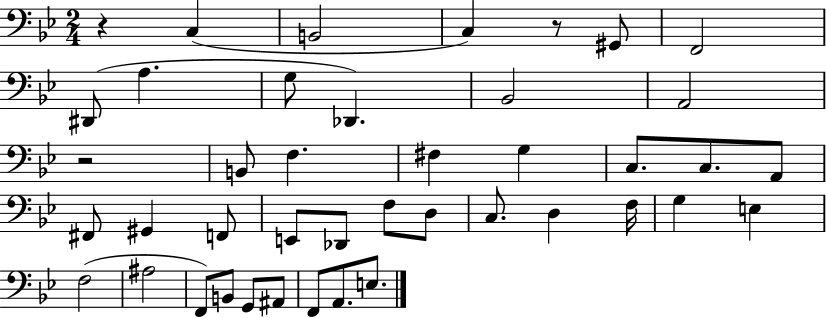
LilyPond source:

{
  \clef bass
  \numericTimeSignature
  \time 2/4
  \key bes \major
  r4 c4( | b,2 | c4) r8 gis,8 | f,2 | \break dis,8( a4. | g8 des,4.) | bes,2 | a,2 | \break r2 | b,8 f4. | fis4 g4 | c8. c8. a,8 | \break fis,8 gis,4 f,8 | e,8 des,8 f8 d8 | c8. d4 f16 | g4 e4 | \break f2( | ais2 | f,8) b,8 g,8 ais,8 | f,8 a,8. e8. | \break \bar "|."
}